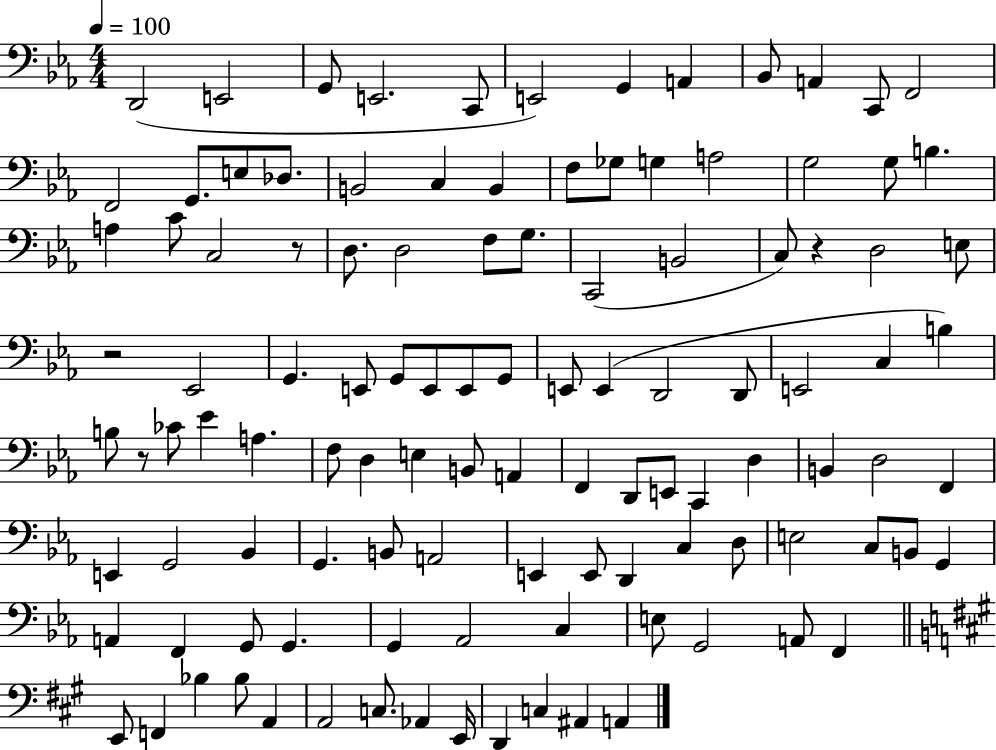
{
  \clef bass
  \numericTimeSignature
  \time 4/4
  \key ees \major
  \tempo 4 = 100
  d,2( e,2 | g,8 e,2. c,8 | e,2) g,4 a,4 | bes,8 a,4 c,8 f,2 | \break f,2 g,8. e8 des8. | b,2 c4 b,4 | f8 ges8 g4 a2 | g2 g8 b4. | \break a4 c'8 c2 r8 | d8. d2 f8 g8. | c,2( b,2 | c8) r4 d2 e8 | \break r2 ees,2 | g,4. e,8 g,8 e,8 e,8 g,8 | e,8 e,4( d,2 d,8 | e,2 c4 b4) | \break b8 r8 ces'8 ees'4 a4. | f8 d4 e4 b,8 a,4 | f,4 d,8 e,8 c,4 d4 | b,4 d2 f,4 | \break e,4 g,2 bes,4 | g,4. b,8 a,2 | e,4 e,8 d,4 c4 d8 | e2 c8 b,8 g,4 | \break a,4 f,4 g,8 g,4. | g,4 aes,2 c4 | e8 g,2 a,8 f,4 | \bar "||" \break \key a \major e,8 f,4 bes4 bes8 a,4 | a,2 c8. aes,4 e,16 | d,4 c4 ais,4 a,4 | \bar "|."
}